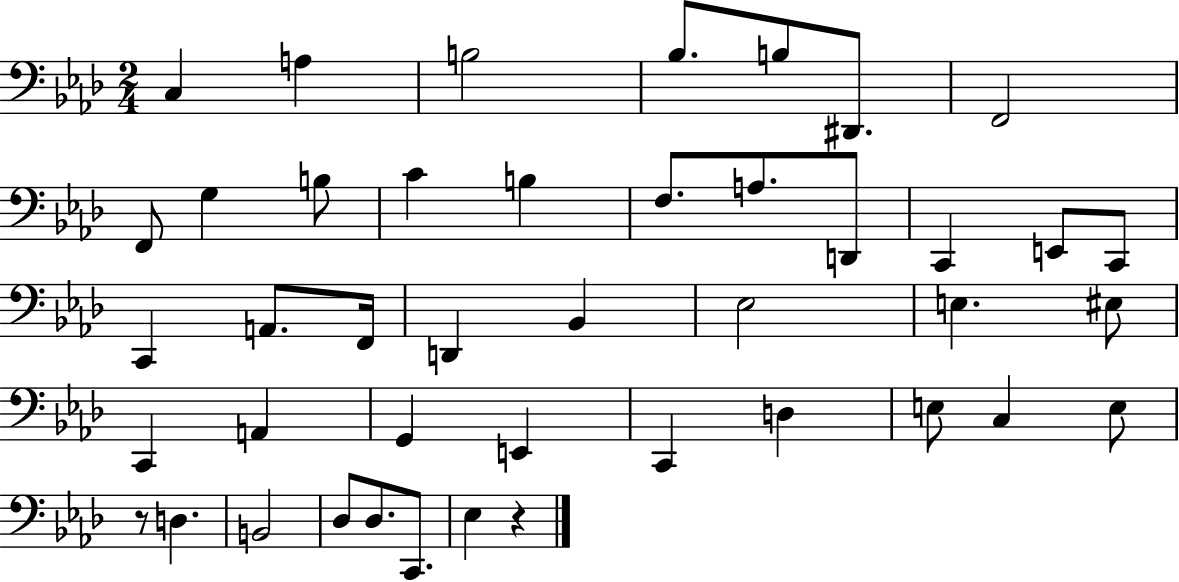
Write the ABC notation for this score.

X:1
T:
M:2/4
L:1/8
K:Ab clef=bass
C,2 =A,2 | =B,4 | B,3/2 =B, ^D,,3/2 | F,,4 |
F,, G,2 =B, | C2 =B,2 | F,3/2 =A,3/2 =D,, | C,,2 =E,, C,, |
C,,2 =A,,3/2 F,,/2 | =D,,2 B,,2 | E,4 | =E,3 ^E, |
C,,2 =A,,2 | G,,2 =E,,2 | C,,2 =D,2 | =E, C,2 =E, |
z =D,3 | =B,,4 | D, D,3/2 C,,3/2 | E,2 z2 |]